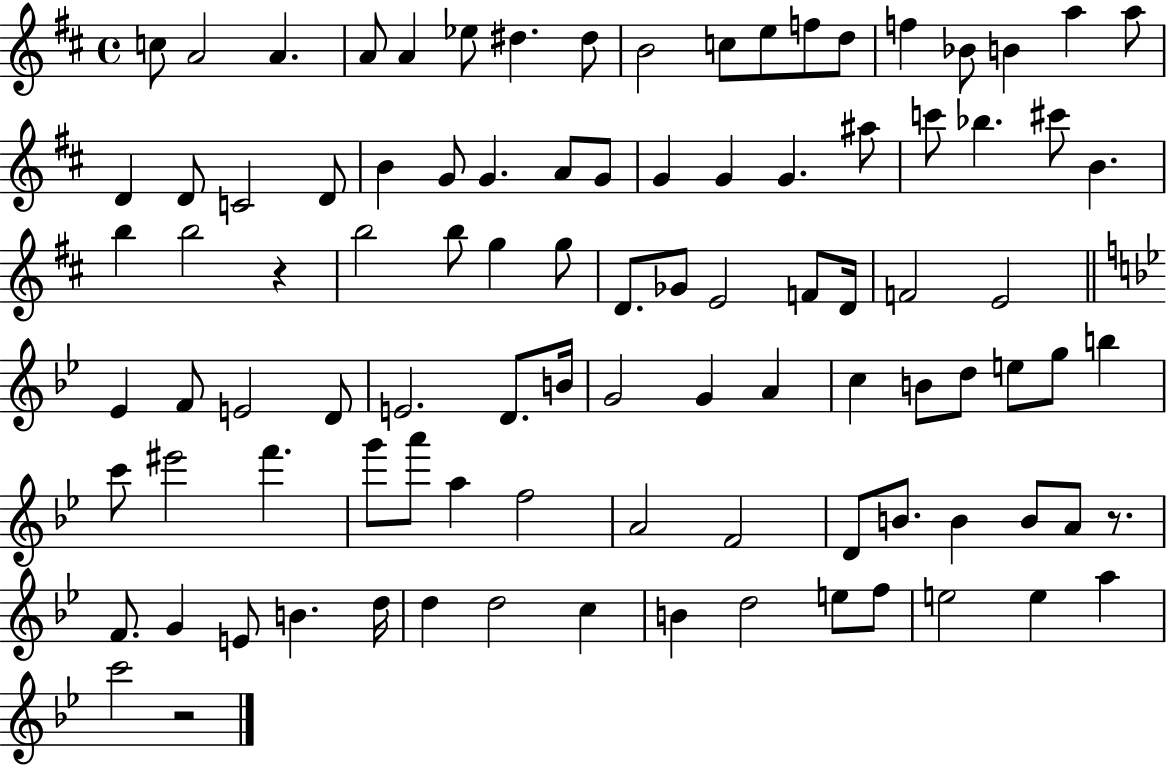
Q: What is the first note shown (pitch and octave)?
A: C5